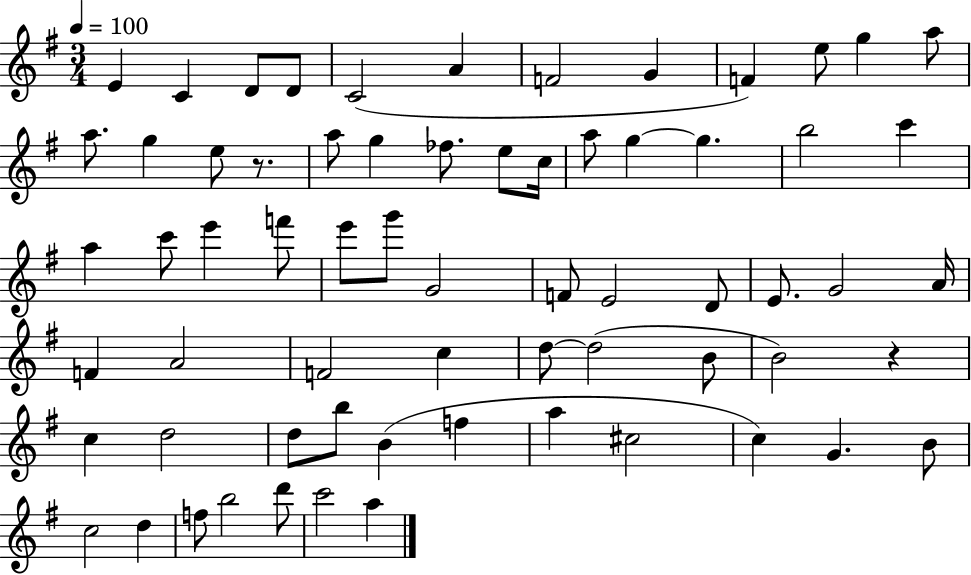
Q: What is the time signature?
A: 3/4